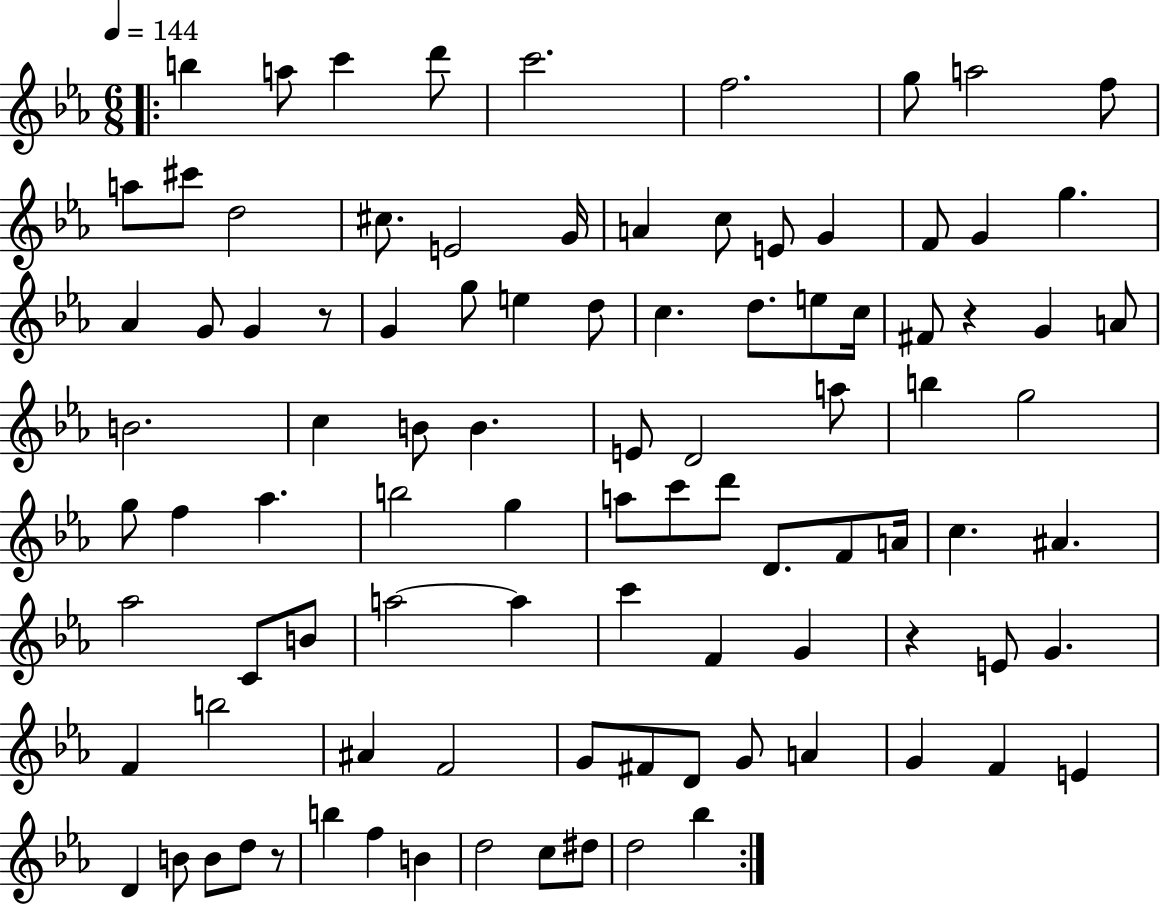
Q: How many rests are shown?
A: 4